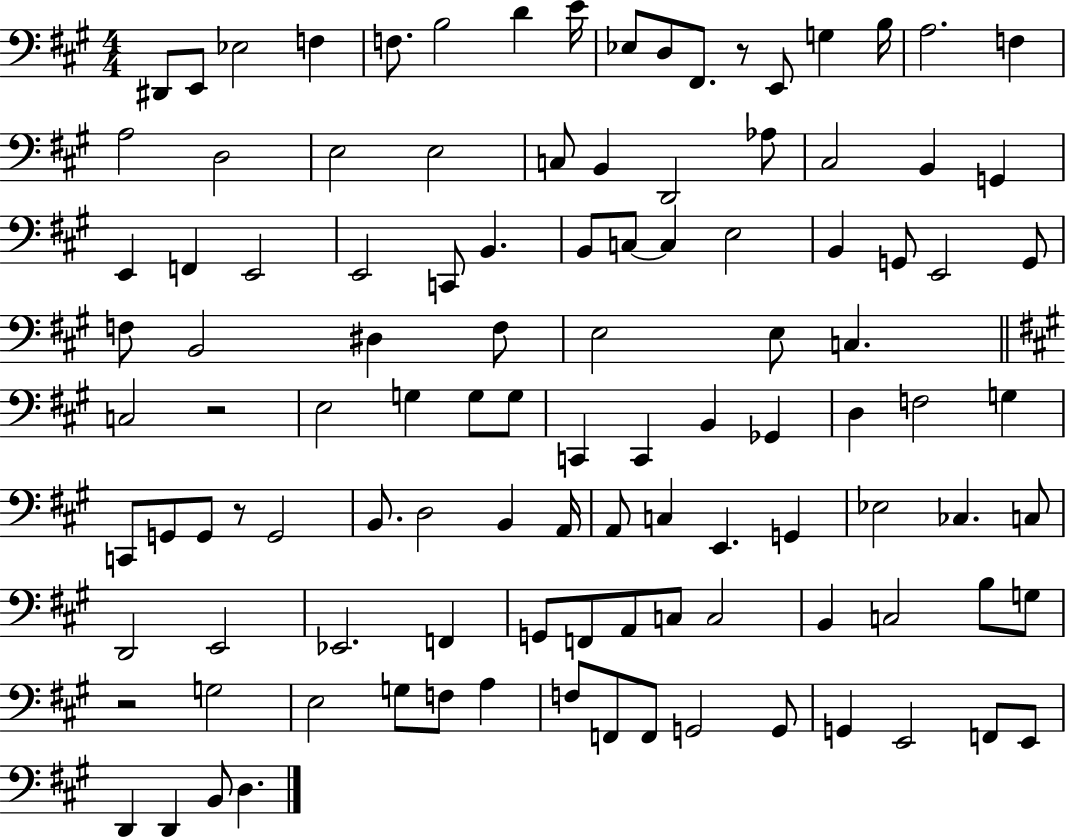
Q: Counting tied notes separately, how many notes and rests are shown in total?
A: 110